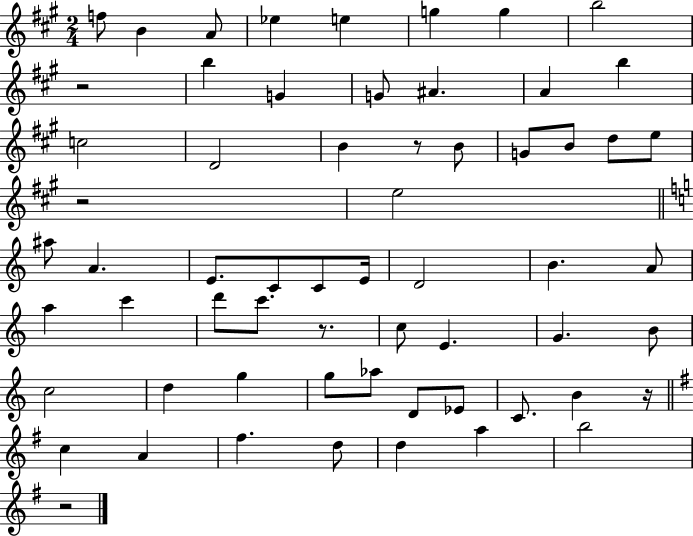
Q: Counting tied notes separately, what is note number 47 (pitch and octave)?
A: Eb4